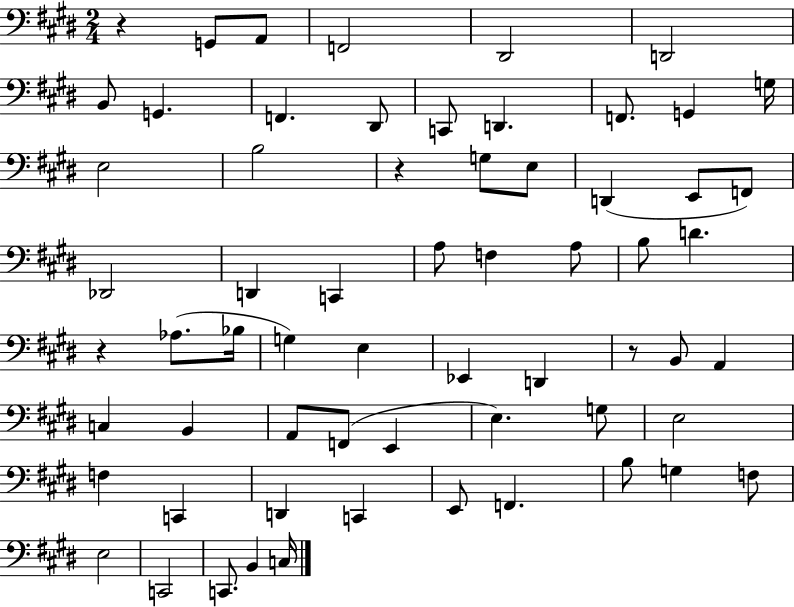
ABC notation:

X:1
T:
M:2/4
L:1/8
K:E clef=bass
z2 =G,, A,, | =F,,4 | D,,4 | =D,,4 |
B,, =G,,3 | =F,,3 D,, | =C,, =D,,3 | =F,,3/2 =G,,2 =G,/2 |
E,4 | B,4 | z2 =G, E, | (=D,,2 E,, =F,,) |
_D,,4 | =D,,2 =C,,2 | A, =F,2 A, | B, =D3 |
z2 (_A,3/2 _B,/2 | =G,2) E,2 | _E,,2 =D,,2 | z B,, A,,2 |
=C,2 B,,2 | A,, (=F,, E,,2 | E,3) =G, | E,4 |
=F,2 =C,,2 | =D,,2 =C,,2 | E,, =F,,3 | B, =G,2 =F, |
E,4 | =C,,4 | =C,,3/2 B,,2 =C,/2 |]